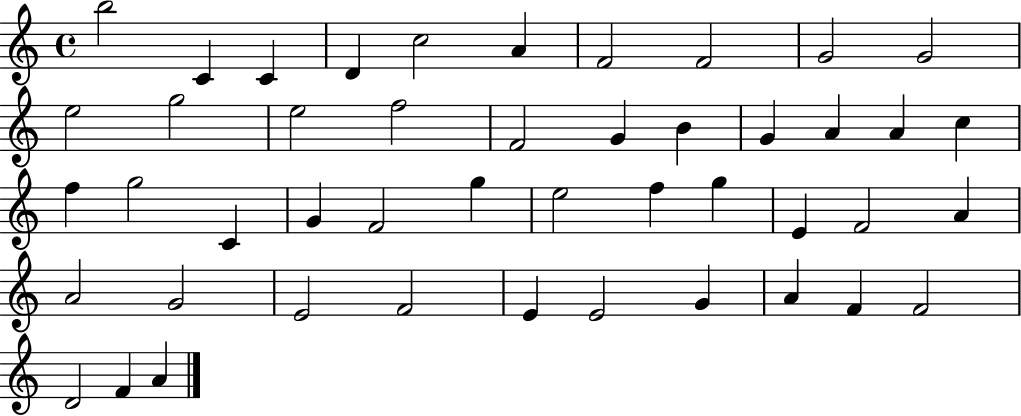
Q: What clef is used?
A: treble